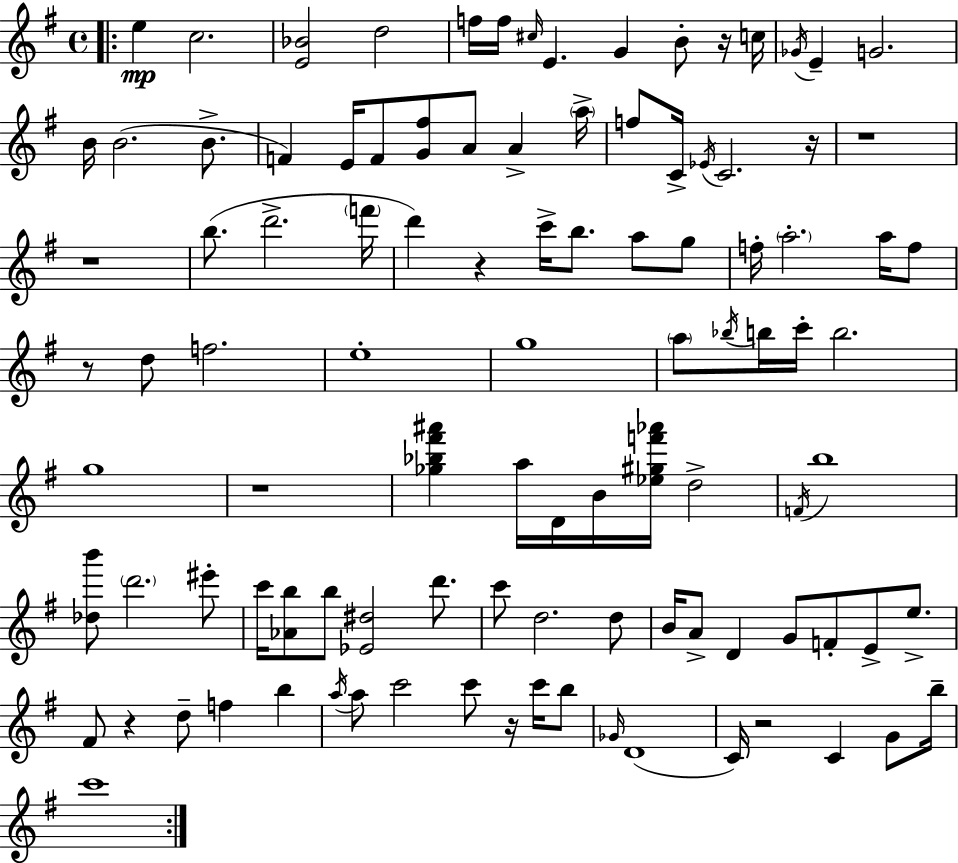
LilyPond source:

{
  \clef treble
  \time 4/4
  \defaultTimeSignature
  \key g \major
  \repeat volta 2 { \bar ".|:" e''4\mp c''2. | <e' bes'>2 d''2 | f''16 f''16 \grace { cis''16 } e'4. g'4 b'8-. r16 c''16 | \acciaccatura { ges'16 } e'4-- g'2. | \break b'16 b'2.( b'8.-> | f'4) e'16 f'8 <g' fis''>8 a'8 a'4-> \parenthesize a''16-> | f''8 c'16-> \acciaccatura { ees'16 } c'2. r16 | r1 | \break r1 | b''8.( d'''2.-> \parenthesize f'''16 | d'''4) r4 c'''16-> b''8. a''8 g''8 | f''16-. \parenthesize a''2.-. a''16 f''8 | \break r8 d''8 f''2. | e''1-. | g''1 | \parenthesize a''8 \acciaccatura { bes''16 } b''16 c'''16-. b''2. | \break g''1 | r1 | <ges'' bes'' fis''' ais'''>4 a''16 d'16 b'16 <ees'' gis'' f''' aes'''>16 d''2-> | \acciaccatura { f'16 } b''1 | \break <des'' b'''>8 \parenthesize d'''2. eis'''8-. | c'''16 <aes' b''>8 b''8 <ees' dis''>2 d'''8. | c'''8 d''2. d''8 | b'16 a'8-> d'4 g'8 f'8-. e'8-> e''8.-> | \break fis'8 r4 d''8-- f''4 b''4 | \acciaccatura { a''16 } a''8 c'''2 c'''8 r16 c'''16 b''8 | \grace { ges'16 }( d'1 | c'16) r2 c'4 g'8 b''16-- | \break c'''1 | }
}